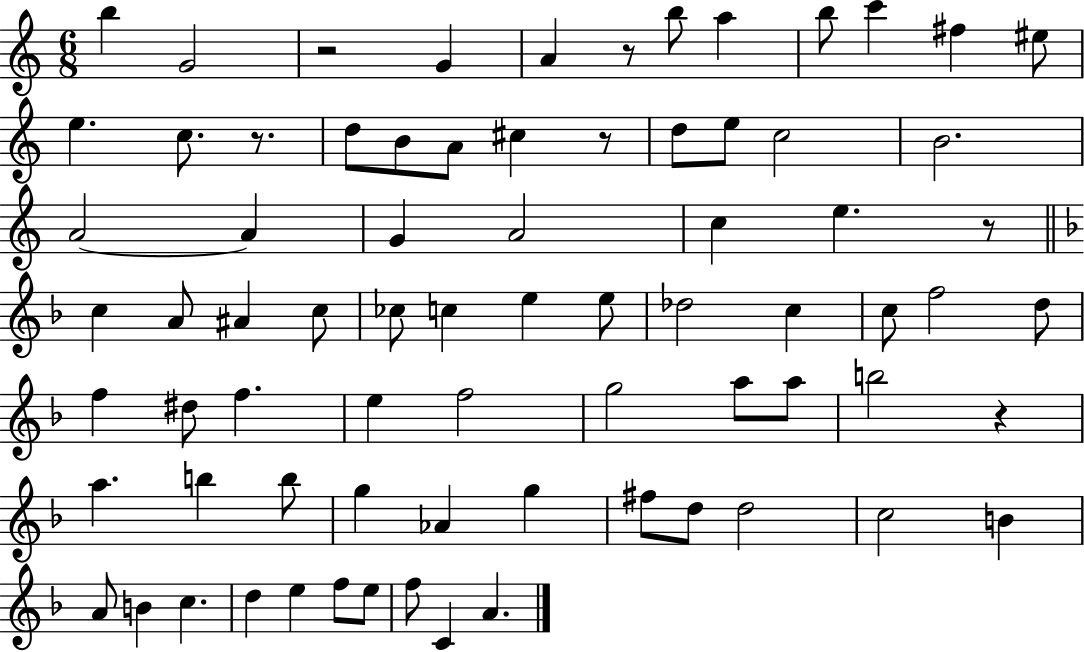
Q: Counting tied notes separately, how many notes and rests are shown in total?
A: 75